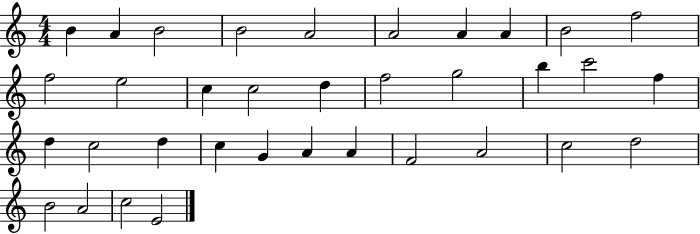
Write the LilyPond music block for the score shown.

{
  \clef treble
  \numericTimeSignature
  \time 4/4
  \key c \major
  b'4 a'4 b'2 | b'2 a'2 | a'2 a'4 a'4 | b'2 f''2 | \break f''2 e''2 | c''4 c''2 d''4 | f''2 g''2 | b''4 c'''2 f''4 | \break d''4 c''2 d''4 | c''4 g'4 a'4 a'4 | f'2 a'2 | c''2 d''2 | \break b'2 a'2 | c''2 e'2 | \bar "|."
}